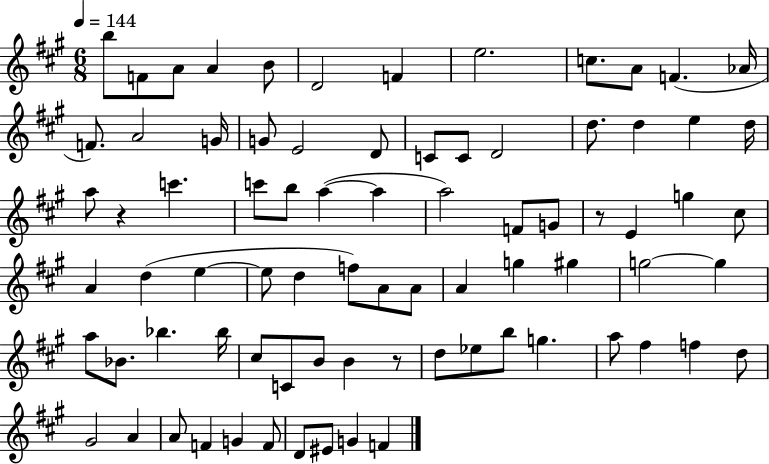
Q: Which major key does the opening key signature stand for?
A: A major